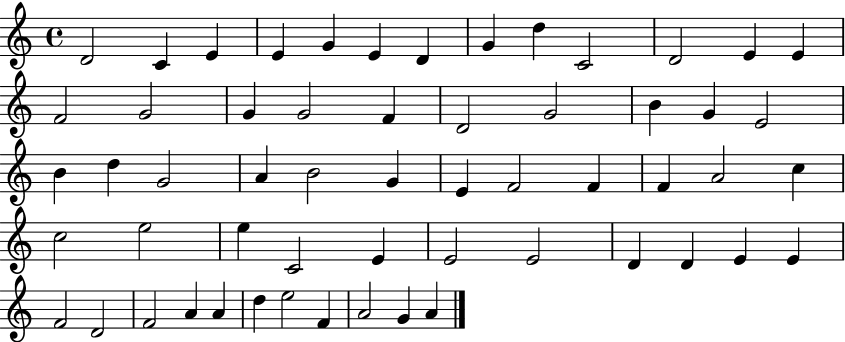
X:1
T:
M:C
L:1/8
K:C
D4 C2 E2 | E2 G2 E2 D2 | G2 d2 C4 | D4 E2 E2 |
F4 G4 | G2 G4 F2 | D4 G4 | B2 G2 E4 |
B2 d2 G4 | A2 B4 G2 | E2 F4 F2 | F2 A4 c2 |
c4 e4 | e2 C4 E2 | E4 E4 | D2 D2 E2 E2 |
F4 D4 | F4 A2 A2 | d2 e4 F2 | A4 G2 A2 |]